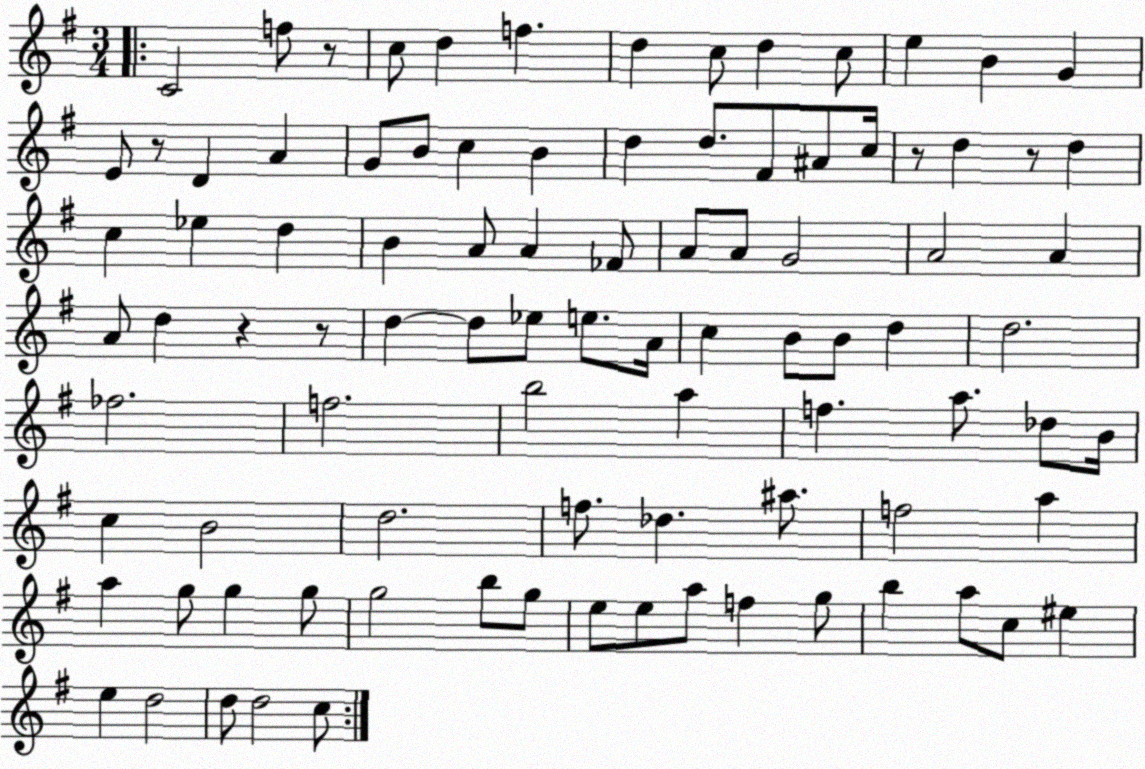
X:1
T:
M:3/4
L:1/8
K:G
|: C4 =f z | c d2 =f3 | d2 c d2 c | e2 B2 G2 |
E z D2 A2 | G B c2 B2 | d2 d3/2 F ^A c/2 | z d2 z d2 |
c2 _e2 d2 | B2 A A2 _F | A A G4 | A4 A2 |
A d2 z2 z | d2- d _e =e3/2 A/2 | c2 B B d2 | d6 |
_f6 | =f6 | b4 a2 | =f3 a3/2 _d B/2 |
c2 B4 | d6 | =f3/2 _d3 ^a3/2 | =f4 a2 |
a2 g g2 g | g4 b g | e e a =f2 g | b2 a c ^e2 |
e2 d4 | d d4 c :|